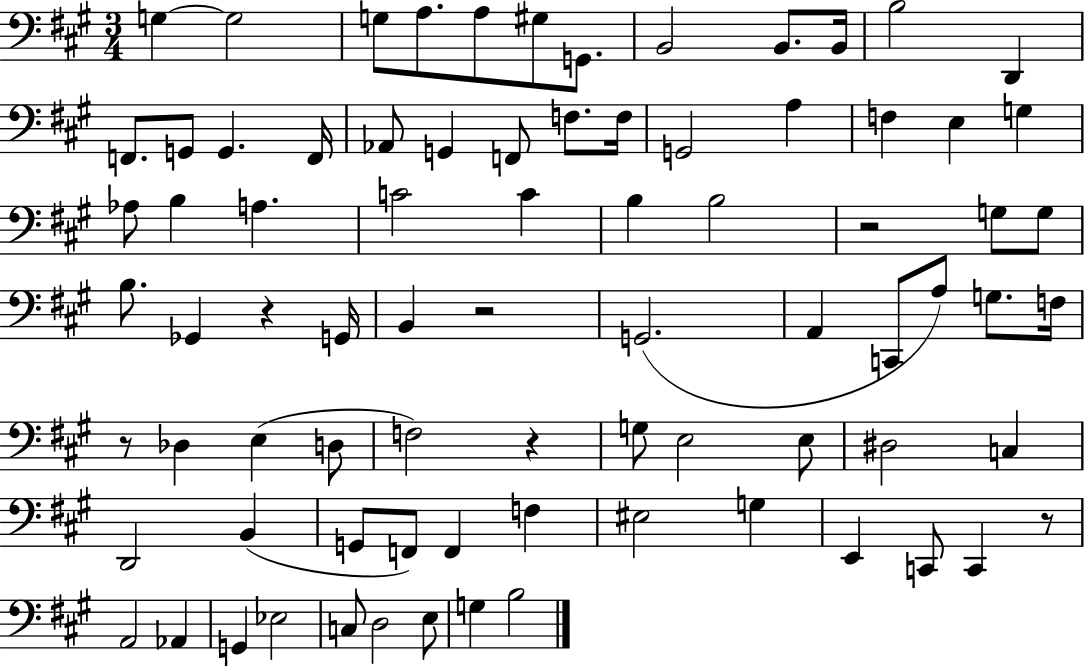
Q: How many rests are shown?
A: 6